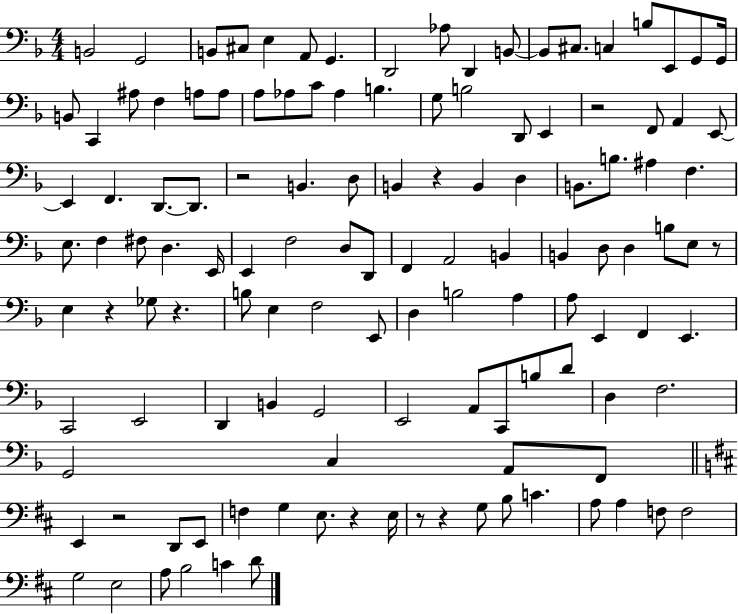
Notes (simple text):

B2/h G2/h B2/e C#3/e E3/q A2/e G2/q. D2/h Ab3/e D2/q B2/e B2/e C#3/e. C3/q B3/e E2/e G2/e G2/s B2/e C2/q A#3/e F3/q A3/e A3/e A3/e Ab3/e C4/e Ab3/q B3/q. G3/e B3/h D2/e E2/q R/h F2/e A2/q E2/e E2/q F2/q. D2/e. D2/e. R/h B2/q. D3/e B2/q R/q B2/q D3/q B2/e. B3/e. A#3/q F3/q. E3/e. F3/q F#3/e D3/q. E2/s E2/q F3/h D3/e D2/e F2/q A2/h B2/q B2/q D3/e D3/q B3/e E3/e R/e E3/q R/q Gb3/e R/q. B3/e E3/q F3/h E2/e D3/q B3/h A3/q A3/e E2/q F2/q E2/q. C2/h E2/h D2/q B2/q G2/h E2/h A2/e C2/e B3/e D4/e D3/q F3/h. G2/h C3/q A2/e F2/e E2/q R/h D2/e E2/e F3/q G3/q E3/e. R/q E3/s R/e R/q G3/e B3/e C4/q. A3/e A3/q F3/e F3/h G3/h E3/h A3/e B3/h C4/q D4/e